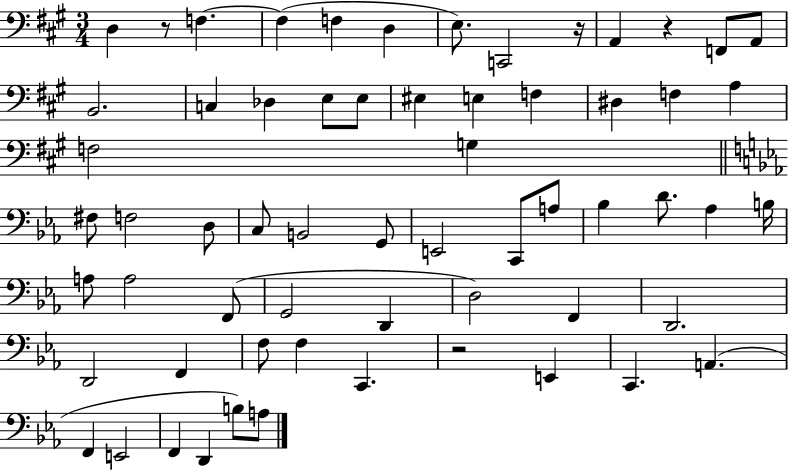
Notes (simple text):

D3/q R/e F3/q. F3/q F3/q D3/q E3/e. C2/h R/s A2/q R/q F2/e A2/e B2/h. C3/q Db3/q E3/e E3/e E#3/q E3/q F3/q D#3/q F3/q A3/q F3/h G3/q F#3/e F3/h D3/e C3/e B2/h G2/e E2/h C2/e A3/e Bb3/q D4/e. Ab3/q B3/s A3/e A3/h F2/e G2/h D2/q D3/h F2/q D2/h. D2/h F2/q F3/e F3/q C2/q. R/h E2/q C2/q. A2/q. F2/q E2/h F2/q D2/q B3/e A3/e